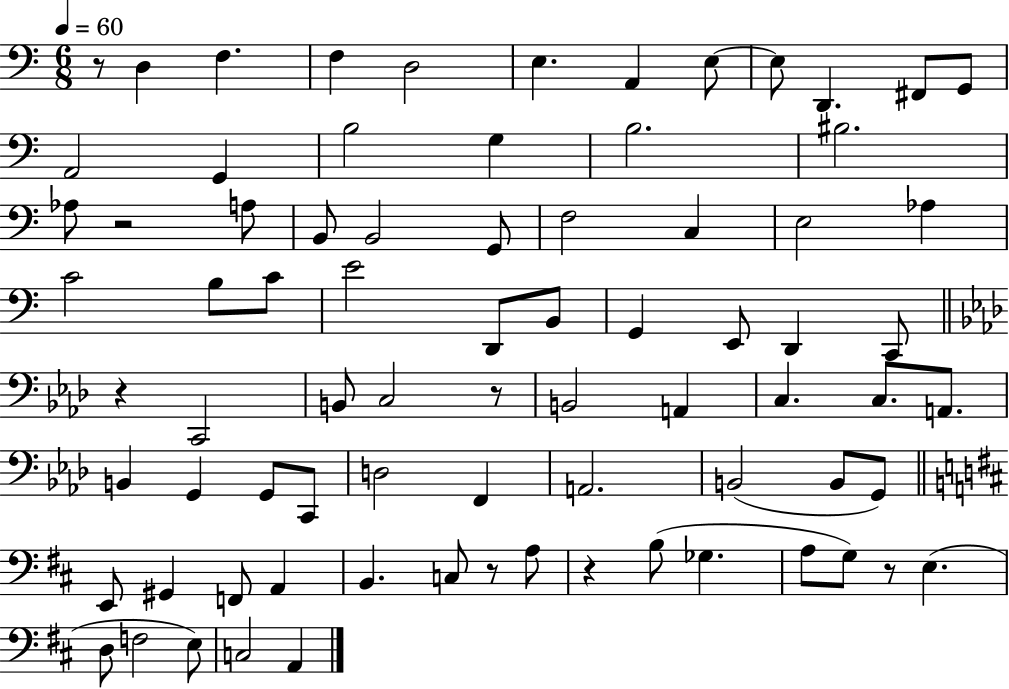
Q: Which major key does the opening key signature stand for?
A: C major